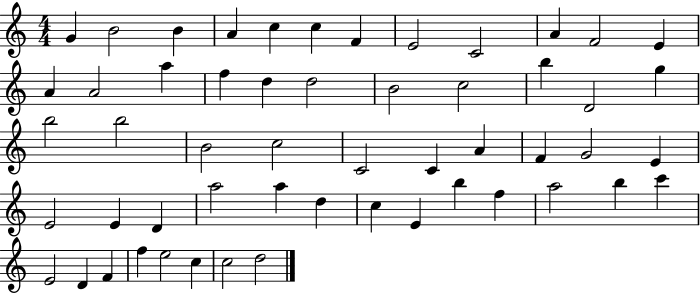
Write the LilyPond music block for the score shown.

{
  \clef treble
  \numericTimeSignature
  \time 4/4
  \key c \major
  g'4 b'2 b'4 | a'4 c''4 c''4 f'4 | e'2 c'2 | a'4 f'2 e'4 | \break a'4 a'2 a''4 | f''4 d''4 d''2 | b'2 c''2 | b''4 d'2 g''4 | \break b''2 b''2 | b'2 c''2 | c'2 c'4 a'4 | f'4 g'2 e'4 | \break e'2 e'4 d'4 | a''2 a''4 d''4 | c''4 e'4 b''4 f''4 | a''2 b''4 c'''4 | \break e'2 d'4 f'4 | f''4 e''2 c''4 | c''2 d''2 | \bar "|."
}